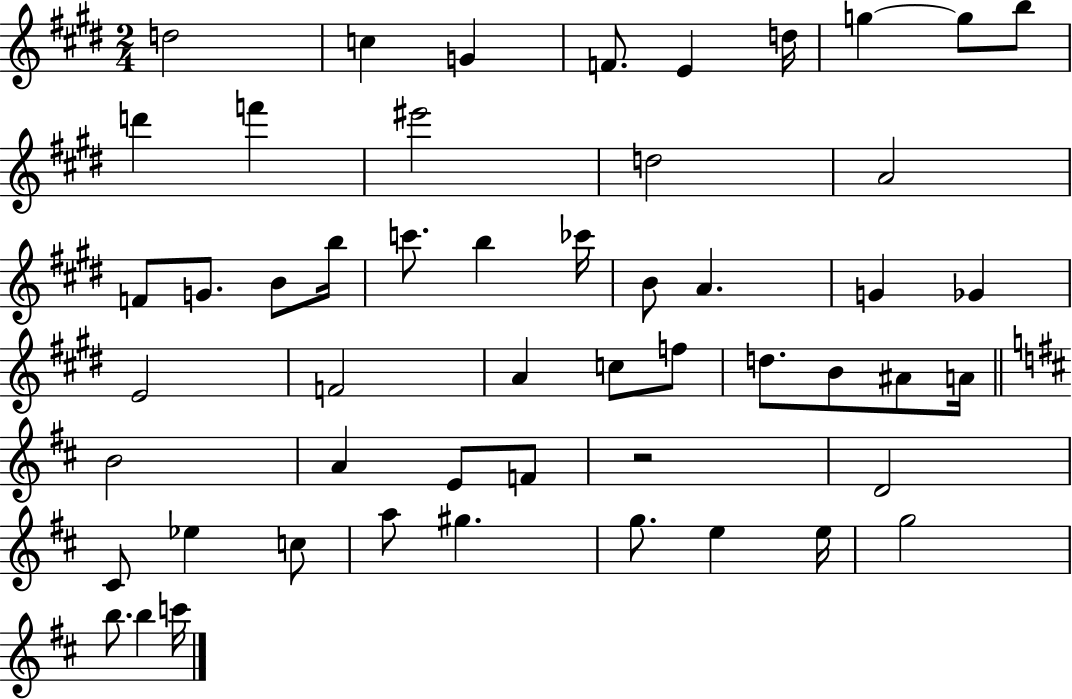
D5/h C5/q G4/q F4/e. E4/q D5/s G5/q G5/e B5/e D6/q F6/q E#6/h D5/h A4/h F4/e G4/e. B4/e B5/s C6/e. B5/q Cb6/s B4/e A4/q. G4/q Gb4/q E4/h F4/h A4/q C5/e F5/e D5/e. B4/e A#4/e A4/s B4/h A4/q E4/e F4/e R/h D4/h C#4/e Eb5/q C5/e A5/e G#5/q. G5/e. E5/q E5/s G5/h B5/e. B5/q C6/s